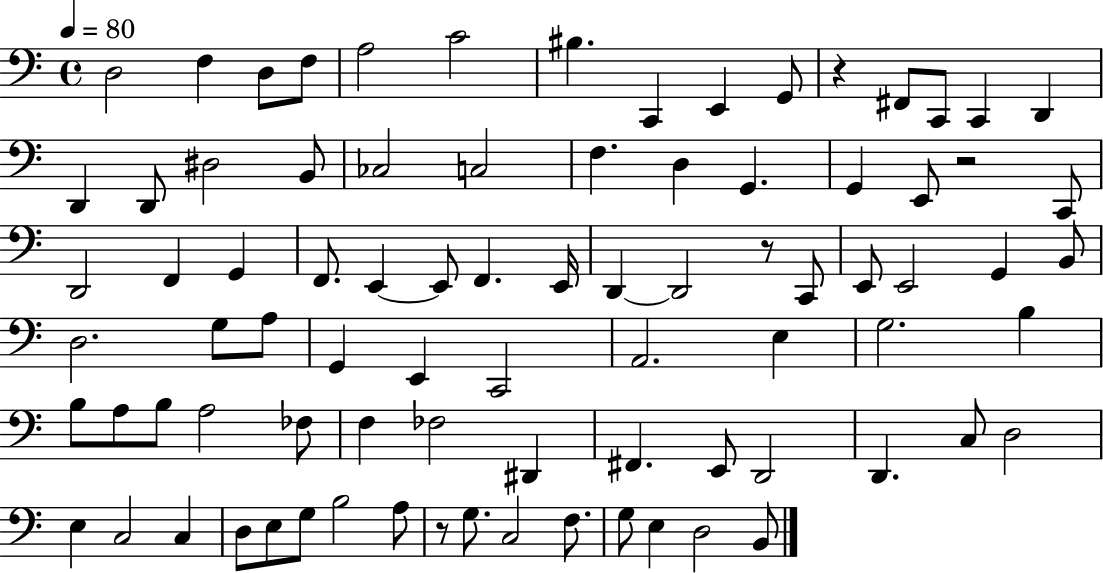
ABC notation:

X:1
T:
M:C
L:1/8
Q:1/4=80
K:C clef=bass
D,4 F,2 D, F, | A,4 C4 | ^B,3 C,,2 E,,2 G,, | z2 ^F,, C,, C,,2 D,,2 |
D,,2 D,, ^D,4 B,, | _C,4 =C,4 | F,3 D,2 G,,3 | G,,2 E,, z4 C,, |
D,,4 F,,2 G,,2 | F,,3/2 E,,2- E,, F,,3 E,,/2 | D,,2- D,,4 z C,, | E,, E,,4 G,,2 B,, |
D,6 G, A, | G,,2 E,,2 C,,4 | A,,6 E,2 | G,6 B,2 |
B, A, B, A,4 _F, | F,2 _F,4 ^D,,2 | ^F,,3 E,, D,,4 | D,,3 C, D,4 |
E,2 C,4 C,2 | D, E, G, B,4 A, | z G,3/2 C,4 F,3/2 | G, E,2 D,4 B,, |]